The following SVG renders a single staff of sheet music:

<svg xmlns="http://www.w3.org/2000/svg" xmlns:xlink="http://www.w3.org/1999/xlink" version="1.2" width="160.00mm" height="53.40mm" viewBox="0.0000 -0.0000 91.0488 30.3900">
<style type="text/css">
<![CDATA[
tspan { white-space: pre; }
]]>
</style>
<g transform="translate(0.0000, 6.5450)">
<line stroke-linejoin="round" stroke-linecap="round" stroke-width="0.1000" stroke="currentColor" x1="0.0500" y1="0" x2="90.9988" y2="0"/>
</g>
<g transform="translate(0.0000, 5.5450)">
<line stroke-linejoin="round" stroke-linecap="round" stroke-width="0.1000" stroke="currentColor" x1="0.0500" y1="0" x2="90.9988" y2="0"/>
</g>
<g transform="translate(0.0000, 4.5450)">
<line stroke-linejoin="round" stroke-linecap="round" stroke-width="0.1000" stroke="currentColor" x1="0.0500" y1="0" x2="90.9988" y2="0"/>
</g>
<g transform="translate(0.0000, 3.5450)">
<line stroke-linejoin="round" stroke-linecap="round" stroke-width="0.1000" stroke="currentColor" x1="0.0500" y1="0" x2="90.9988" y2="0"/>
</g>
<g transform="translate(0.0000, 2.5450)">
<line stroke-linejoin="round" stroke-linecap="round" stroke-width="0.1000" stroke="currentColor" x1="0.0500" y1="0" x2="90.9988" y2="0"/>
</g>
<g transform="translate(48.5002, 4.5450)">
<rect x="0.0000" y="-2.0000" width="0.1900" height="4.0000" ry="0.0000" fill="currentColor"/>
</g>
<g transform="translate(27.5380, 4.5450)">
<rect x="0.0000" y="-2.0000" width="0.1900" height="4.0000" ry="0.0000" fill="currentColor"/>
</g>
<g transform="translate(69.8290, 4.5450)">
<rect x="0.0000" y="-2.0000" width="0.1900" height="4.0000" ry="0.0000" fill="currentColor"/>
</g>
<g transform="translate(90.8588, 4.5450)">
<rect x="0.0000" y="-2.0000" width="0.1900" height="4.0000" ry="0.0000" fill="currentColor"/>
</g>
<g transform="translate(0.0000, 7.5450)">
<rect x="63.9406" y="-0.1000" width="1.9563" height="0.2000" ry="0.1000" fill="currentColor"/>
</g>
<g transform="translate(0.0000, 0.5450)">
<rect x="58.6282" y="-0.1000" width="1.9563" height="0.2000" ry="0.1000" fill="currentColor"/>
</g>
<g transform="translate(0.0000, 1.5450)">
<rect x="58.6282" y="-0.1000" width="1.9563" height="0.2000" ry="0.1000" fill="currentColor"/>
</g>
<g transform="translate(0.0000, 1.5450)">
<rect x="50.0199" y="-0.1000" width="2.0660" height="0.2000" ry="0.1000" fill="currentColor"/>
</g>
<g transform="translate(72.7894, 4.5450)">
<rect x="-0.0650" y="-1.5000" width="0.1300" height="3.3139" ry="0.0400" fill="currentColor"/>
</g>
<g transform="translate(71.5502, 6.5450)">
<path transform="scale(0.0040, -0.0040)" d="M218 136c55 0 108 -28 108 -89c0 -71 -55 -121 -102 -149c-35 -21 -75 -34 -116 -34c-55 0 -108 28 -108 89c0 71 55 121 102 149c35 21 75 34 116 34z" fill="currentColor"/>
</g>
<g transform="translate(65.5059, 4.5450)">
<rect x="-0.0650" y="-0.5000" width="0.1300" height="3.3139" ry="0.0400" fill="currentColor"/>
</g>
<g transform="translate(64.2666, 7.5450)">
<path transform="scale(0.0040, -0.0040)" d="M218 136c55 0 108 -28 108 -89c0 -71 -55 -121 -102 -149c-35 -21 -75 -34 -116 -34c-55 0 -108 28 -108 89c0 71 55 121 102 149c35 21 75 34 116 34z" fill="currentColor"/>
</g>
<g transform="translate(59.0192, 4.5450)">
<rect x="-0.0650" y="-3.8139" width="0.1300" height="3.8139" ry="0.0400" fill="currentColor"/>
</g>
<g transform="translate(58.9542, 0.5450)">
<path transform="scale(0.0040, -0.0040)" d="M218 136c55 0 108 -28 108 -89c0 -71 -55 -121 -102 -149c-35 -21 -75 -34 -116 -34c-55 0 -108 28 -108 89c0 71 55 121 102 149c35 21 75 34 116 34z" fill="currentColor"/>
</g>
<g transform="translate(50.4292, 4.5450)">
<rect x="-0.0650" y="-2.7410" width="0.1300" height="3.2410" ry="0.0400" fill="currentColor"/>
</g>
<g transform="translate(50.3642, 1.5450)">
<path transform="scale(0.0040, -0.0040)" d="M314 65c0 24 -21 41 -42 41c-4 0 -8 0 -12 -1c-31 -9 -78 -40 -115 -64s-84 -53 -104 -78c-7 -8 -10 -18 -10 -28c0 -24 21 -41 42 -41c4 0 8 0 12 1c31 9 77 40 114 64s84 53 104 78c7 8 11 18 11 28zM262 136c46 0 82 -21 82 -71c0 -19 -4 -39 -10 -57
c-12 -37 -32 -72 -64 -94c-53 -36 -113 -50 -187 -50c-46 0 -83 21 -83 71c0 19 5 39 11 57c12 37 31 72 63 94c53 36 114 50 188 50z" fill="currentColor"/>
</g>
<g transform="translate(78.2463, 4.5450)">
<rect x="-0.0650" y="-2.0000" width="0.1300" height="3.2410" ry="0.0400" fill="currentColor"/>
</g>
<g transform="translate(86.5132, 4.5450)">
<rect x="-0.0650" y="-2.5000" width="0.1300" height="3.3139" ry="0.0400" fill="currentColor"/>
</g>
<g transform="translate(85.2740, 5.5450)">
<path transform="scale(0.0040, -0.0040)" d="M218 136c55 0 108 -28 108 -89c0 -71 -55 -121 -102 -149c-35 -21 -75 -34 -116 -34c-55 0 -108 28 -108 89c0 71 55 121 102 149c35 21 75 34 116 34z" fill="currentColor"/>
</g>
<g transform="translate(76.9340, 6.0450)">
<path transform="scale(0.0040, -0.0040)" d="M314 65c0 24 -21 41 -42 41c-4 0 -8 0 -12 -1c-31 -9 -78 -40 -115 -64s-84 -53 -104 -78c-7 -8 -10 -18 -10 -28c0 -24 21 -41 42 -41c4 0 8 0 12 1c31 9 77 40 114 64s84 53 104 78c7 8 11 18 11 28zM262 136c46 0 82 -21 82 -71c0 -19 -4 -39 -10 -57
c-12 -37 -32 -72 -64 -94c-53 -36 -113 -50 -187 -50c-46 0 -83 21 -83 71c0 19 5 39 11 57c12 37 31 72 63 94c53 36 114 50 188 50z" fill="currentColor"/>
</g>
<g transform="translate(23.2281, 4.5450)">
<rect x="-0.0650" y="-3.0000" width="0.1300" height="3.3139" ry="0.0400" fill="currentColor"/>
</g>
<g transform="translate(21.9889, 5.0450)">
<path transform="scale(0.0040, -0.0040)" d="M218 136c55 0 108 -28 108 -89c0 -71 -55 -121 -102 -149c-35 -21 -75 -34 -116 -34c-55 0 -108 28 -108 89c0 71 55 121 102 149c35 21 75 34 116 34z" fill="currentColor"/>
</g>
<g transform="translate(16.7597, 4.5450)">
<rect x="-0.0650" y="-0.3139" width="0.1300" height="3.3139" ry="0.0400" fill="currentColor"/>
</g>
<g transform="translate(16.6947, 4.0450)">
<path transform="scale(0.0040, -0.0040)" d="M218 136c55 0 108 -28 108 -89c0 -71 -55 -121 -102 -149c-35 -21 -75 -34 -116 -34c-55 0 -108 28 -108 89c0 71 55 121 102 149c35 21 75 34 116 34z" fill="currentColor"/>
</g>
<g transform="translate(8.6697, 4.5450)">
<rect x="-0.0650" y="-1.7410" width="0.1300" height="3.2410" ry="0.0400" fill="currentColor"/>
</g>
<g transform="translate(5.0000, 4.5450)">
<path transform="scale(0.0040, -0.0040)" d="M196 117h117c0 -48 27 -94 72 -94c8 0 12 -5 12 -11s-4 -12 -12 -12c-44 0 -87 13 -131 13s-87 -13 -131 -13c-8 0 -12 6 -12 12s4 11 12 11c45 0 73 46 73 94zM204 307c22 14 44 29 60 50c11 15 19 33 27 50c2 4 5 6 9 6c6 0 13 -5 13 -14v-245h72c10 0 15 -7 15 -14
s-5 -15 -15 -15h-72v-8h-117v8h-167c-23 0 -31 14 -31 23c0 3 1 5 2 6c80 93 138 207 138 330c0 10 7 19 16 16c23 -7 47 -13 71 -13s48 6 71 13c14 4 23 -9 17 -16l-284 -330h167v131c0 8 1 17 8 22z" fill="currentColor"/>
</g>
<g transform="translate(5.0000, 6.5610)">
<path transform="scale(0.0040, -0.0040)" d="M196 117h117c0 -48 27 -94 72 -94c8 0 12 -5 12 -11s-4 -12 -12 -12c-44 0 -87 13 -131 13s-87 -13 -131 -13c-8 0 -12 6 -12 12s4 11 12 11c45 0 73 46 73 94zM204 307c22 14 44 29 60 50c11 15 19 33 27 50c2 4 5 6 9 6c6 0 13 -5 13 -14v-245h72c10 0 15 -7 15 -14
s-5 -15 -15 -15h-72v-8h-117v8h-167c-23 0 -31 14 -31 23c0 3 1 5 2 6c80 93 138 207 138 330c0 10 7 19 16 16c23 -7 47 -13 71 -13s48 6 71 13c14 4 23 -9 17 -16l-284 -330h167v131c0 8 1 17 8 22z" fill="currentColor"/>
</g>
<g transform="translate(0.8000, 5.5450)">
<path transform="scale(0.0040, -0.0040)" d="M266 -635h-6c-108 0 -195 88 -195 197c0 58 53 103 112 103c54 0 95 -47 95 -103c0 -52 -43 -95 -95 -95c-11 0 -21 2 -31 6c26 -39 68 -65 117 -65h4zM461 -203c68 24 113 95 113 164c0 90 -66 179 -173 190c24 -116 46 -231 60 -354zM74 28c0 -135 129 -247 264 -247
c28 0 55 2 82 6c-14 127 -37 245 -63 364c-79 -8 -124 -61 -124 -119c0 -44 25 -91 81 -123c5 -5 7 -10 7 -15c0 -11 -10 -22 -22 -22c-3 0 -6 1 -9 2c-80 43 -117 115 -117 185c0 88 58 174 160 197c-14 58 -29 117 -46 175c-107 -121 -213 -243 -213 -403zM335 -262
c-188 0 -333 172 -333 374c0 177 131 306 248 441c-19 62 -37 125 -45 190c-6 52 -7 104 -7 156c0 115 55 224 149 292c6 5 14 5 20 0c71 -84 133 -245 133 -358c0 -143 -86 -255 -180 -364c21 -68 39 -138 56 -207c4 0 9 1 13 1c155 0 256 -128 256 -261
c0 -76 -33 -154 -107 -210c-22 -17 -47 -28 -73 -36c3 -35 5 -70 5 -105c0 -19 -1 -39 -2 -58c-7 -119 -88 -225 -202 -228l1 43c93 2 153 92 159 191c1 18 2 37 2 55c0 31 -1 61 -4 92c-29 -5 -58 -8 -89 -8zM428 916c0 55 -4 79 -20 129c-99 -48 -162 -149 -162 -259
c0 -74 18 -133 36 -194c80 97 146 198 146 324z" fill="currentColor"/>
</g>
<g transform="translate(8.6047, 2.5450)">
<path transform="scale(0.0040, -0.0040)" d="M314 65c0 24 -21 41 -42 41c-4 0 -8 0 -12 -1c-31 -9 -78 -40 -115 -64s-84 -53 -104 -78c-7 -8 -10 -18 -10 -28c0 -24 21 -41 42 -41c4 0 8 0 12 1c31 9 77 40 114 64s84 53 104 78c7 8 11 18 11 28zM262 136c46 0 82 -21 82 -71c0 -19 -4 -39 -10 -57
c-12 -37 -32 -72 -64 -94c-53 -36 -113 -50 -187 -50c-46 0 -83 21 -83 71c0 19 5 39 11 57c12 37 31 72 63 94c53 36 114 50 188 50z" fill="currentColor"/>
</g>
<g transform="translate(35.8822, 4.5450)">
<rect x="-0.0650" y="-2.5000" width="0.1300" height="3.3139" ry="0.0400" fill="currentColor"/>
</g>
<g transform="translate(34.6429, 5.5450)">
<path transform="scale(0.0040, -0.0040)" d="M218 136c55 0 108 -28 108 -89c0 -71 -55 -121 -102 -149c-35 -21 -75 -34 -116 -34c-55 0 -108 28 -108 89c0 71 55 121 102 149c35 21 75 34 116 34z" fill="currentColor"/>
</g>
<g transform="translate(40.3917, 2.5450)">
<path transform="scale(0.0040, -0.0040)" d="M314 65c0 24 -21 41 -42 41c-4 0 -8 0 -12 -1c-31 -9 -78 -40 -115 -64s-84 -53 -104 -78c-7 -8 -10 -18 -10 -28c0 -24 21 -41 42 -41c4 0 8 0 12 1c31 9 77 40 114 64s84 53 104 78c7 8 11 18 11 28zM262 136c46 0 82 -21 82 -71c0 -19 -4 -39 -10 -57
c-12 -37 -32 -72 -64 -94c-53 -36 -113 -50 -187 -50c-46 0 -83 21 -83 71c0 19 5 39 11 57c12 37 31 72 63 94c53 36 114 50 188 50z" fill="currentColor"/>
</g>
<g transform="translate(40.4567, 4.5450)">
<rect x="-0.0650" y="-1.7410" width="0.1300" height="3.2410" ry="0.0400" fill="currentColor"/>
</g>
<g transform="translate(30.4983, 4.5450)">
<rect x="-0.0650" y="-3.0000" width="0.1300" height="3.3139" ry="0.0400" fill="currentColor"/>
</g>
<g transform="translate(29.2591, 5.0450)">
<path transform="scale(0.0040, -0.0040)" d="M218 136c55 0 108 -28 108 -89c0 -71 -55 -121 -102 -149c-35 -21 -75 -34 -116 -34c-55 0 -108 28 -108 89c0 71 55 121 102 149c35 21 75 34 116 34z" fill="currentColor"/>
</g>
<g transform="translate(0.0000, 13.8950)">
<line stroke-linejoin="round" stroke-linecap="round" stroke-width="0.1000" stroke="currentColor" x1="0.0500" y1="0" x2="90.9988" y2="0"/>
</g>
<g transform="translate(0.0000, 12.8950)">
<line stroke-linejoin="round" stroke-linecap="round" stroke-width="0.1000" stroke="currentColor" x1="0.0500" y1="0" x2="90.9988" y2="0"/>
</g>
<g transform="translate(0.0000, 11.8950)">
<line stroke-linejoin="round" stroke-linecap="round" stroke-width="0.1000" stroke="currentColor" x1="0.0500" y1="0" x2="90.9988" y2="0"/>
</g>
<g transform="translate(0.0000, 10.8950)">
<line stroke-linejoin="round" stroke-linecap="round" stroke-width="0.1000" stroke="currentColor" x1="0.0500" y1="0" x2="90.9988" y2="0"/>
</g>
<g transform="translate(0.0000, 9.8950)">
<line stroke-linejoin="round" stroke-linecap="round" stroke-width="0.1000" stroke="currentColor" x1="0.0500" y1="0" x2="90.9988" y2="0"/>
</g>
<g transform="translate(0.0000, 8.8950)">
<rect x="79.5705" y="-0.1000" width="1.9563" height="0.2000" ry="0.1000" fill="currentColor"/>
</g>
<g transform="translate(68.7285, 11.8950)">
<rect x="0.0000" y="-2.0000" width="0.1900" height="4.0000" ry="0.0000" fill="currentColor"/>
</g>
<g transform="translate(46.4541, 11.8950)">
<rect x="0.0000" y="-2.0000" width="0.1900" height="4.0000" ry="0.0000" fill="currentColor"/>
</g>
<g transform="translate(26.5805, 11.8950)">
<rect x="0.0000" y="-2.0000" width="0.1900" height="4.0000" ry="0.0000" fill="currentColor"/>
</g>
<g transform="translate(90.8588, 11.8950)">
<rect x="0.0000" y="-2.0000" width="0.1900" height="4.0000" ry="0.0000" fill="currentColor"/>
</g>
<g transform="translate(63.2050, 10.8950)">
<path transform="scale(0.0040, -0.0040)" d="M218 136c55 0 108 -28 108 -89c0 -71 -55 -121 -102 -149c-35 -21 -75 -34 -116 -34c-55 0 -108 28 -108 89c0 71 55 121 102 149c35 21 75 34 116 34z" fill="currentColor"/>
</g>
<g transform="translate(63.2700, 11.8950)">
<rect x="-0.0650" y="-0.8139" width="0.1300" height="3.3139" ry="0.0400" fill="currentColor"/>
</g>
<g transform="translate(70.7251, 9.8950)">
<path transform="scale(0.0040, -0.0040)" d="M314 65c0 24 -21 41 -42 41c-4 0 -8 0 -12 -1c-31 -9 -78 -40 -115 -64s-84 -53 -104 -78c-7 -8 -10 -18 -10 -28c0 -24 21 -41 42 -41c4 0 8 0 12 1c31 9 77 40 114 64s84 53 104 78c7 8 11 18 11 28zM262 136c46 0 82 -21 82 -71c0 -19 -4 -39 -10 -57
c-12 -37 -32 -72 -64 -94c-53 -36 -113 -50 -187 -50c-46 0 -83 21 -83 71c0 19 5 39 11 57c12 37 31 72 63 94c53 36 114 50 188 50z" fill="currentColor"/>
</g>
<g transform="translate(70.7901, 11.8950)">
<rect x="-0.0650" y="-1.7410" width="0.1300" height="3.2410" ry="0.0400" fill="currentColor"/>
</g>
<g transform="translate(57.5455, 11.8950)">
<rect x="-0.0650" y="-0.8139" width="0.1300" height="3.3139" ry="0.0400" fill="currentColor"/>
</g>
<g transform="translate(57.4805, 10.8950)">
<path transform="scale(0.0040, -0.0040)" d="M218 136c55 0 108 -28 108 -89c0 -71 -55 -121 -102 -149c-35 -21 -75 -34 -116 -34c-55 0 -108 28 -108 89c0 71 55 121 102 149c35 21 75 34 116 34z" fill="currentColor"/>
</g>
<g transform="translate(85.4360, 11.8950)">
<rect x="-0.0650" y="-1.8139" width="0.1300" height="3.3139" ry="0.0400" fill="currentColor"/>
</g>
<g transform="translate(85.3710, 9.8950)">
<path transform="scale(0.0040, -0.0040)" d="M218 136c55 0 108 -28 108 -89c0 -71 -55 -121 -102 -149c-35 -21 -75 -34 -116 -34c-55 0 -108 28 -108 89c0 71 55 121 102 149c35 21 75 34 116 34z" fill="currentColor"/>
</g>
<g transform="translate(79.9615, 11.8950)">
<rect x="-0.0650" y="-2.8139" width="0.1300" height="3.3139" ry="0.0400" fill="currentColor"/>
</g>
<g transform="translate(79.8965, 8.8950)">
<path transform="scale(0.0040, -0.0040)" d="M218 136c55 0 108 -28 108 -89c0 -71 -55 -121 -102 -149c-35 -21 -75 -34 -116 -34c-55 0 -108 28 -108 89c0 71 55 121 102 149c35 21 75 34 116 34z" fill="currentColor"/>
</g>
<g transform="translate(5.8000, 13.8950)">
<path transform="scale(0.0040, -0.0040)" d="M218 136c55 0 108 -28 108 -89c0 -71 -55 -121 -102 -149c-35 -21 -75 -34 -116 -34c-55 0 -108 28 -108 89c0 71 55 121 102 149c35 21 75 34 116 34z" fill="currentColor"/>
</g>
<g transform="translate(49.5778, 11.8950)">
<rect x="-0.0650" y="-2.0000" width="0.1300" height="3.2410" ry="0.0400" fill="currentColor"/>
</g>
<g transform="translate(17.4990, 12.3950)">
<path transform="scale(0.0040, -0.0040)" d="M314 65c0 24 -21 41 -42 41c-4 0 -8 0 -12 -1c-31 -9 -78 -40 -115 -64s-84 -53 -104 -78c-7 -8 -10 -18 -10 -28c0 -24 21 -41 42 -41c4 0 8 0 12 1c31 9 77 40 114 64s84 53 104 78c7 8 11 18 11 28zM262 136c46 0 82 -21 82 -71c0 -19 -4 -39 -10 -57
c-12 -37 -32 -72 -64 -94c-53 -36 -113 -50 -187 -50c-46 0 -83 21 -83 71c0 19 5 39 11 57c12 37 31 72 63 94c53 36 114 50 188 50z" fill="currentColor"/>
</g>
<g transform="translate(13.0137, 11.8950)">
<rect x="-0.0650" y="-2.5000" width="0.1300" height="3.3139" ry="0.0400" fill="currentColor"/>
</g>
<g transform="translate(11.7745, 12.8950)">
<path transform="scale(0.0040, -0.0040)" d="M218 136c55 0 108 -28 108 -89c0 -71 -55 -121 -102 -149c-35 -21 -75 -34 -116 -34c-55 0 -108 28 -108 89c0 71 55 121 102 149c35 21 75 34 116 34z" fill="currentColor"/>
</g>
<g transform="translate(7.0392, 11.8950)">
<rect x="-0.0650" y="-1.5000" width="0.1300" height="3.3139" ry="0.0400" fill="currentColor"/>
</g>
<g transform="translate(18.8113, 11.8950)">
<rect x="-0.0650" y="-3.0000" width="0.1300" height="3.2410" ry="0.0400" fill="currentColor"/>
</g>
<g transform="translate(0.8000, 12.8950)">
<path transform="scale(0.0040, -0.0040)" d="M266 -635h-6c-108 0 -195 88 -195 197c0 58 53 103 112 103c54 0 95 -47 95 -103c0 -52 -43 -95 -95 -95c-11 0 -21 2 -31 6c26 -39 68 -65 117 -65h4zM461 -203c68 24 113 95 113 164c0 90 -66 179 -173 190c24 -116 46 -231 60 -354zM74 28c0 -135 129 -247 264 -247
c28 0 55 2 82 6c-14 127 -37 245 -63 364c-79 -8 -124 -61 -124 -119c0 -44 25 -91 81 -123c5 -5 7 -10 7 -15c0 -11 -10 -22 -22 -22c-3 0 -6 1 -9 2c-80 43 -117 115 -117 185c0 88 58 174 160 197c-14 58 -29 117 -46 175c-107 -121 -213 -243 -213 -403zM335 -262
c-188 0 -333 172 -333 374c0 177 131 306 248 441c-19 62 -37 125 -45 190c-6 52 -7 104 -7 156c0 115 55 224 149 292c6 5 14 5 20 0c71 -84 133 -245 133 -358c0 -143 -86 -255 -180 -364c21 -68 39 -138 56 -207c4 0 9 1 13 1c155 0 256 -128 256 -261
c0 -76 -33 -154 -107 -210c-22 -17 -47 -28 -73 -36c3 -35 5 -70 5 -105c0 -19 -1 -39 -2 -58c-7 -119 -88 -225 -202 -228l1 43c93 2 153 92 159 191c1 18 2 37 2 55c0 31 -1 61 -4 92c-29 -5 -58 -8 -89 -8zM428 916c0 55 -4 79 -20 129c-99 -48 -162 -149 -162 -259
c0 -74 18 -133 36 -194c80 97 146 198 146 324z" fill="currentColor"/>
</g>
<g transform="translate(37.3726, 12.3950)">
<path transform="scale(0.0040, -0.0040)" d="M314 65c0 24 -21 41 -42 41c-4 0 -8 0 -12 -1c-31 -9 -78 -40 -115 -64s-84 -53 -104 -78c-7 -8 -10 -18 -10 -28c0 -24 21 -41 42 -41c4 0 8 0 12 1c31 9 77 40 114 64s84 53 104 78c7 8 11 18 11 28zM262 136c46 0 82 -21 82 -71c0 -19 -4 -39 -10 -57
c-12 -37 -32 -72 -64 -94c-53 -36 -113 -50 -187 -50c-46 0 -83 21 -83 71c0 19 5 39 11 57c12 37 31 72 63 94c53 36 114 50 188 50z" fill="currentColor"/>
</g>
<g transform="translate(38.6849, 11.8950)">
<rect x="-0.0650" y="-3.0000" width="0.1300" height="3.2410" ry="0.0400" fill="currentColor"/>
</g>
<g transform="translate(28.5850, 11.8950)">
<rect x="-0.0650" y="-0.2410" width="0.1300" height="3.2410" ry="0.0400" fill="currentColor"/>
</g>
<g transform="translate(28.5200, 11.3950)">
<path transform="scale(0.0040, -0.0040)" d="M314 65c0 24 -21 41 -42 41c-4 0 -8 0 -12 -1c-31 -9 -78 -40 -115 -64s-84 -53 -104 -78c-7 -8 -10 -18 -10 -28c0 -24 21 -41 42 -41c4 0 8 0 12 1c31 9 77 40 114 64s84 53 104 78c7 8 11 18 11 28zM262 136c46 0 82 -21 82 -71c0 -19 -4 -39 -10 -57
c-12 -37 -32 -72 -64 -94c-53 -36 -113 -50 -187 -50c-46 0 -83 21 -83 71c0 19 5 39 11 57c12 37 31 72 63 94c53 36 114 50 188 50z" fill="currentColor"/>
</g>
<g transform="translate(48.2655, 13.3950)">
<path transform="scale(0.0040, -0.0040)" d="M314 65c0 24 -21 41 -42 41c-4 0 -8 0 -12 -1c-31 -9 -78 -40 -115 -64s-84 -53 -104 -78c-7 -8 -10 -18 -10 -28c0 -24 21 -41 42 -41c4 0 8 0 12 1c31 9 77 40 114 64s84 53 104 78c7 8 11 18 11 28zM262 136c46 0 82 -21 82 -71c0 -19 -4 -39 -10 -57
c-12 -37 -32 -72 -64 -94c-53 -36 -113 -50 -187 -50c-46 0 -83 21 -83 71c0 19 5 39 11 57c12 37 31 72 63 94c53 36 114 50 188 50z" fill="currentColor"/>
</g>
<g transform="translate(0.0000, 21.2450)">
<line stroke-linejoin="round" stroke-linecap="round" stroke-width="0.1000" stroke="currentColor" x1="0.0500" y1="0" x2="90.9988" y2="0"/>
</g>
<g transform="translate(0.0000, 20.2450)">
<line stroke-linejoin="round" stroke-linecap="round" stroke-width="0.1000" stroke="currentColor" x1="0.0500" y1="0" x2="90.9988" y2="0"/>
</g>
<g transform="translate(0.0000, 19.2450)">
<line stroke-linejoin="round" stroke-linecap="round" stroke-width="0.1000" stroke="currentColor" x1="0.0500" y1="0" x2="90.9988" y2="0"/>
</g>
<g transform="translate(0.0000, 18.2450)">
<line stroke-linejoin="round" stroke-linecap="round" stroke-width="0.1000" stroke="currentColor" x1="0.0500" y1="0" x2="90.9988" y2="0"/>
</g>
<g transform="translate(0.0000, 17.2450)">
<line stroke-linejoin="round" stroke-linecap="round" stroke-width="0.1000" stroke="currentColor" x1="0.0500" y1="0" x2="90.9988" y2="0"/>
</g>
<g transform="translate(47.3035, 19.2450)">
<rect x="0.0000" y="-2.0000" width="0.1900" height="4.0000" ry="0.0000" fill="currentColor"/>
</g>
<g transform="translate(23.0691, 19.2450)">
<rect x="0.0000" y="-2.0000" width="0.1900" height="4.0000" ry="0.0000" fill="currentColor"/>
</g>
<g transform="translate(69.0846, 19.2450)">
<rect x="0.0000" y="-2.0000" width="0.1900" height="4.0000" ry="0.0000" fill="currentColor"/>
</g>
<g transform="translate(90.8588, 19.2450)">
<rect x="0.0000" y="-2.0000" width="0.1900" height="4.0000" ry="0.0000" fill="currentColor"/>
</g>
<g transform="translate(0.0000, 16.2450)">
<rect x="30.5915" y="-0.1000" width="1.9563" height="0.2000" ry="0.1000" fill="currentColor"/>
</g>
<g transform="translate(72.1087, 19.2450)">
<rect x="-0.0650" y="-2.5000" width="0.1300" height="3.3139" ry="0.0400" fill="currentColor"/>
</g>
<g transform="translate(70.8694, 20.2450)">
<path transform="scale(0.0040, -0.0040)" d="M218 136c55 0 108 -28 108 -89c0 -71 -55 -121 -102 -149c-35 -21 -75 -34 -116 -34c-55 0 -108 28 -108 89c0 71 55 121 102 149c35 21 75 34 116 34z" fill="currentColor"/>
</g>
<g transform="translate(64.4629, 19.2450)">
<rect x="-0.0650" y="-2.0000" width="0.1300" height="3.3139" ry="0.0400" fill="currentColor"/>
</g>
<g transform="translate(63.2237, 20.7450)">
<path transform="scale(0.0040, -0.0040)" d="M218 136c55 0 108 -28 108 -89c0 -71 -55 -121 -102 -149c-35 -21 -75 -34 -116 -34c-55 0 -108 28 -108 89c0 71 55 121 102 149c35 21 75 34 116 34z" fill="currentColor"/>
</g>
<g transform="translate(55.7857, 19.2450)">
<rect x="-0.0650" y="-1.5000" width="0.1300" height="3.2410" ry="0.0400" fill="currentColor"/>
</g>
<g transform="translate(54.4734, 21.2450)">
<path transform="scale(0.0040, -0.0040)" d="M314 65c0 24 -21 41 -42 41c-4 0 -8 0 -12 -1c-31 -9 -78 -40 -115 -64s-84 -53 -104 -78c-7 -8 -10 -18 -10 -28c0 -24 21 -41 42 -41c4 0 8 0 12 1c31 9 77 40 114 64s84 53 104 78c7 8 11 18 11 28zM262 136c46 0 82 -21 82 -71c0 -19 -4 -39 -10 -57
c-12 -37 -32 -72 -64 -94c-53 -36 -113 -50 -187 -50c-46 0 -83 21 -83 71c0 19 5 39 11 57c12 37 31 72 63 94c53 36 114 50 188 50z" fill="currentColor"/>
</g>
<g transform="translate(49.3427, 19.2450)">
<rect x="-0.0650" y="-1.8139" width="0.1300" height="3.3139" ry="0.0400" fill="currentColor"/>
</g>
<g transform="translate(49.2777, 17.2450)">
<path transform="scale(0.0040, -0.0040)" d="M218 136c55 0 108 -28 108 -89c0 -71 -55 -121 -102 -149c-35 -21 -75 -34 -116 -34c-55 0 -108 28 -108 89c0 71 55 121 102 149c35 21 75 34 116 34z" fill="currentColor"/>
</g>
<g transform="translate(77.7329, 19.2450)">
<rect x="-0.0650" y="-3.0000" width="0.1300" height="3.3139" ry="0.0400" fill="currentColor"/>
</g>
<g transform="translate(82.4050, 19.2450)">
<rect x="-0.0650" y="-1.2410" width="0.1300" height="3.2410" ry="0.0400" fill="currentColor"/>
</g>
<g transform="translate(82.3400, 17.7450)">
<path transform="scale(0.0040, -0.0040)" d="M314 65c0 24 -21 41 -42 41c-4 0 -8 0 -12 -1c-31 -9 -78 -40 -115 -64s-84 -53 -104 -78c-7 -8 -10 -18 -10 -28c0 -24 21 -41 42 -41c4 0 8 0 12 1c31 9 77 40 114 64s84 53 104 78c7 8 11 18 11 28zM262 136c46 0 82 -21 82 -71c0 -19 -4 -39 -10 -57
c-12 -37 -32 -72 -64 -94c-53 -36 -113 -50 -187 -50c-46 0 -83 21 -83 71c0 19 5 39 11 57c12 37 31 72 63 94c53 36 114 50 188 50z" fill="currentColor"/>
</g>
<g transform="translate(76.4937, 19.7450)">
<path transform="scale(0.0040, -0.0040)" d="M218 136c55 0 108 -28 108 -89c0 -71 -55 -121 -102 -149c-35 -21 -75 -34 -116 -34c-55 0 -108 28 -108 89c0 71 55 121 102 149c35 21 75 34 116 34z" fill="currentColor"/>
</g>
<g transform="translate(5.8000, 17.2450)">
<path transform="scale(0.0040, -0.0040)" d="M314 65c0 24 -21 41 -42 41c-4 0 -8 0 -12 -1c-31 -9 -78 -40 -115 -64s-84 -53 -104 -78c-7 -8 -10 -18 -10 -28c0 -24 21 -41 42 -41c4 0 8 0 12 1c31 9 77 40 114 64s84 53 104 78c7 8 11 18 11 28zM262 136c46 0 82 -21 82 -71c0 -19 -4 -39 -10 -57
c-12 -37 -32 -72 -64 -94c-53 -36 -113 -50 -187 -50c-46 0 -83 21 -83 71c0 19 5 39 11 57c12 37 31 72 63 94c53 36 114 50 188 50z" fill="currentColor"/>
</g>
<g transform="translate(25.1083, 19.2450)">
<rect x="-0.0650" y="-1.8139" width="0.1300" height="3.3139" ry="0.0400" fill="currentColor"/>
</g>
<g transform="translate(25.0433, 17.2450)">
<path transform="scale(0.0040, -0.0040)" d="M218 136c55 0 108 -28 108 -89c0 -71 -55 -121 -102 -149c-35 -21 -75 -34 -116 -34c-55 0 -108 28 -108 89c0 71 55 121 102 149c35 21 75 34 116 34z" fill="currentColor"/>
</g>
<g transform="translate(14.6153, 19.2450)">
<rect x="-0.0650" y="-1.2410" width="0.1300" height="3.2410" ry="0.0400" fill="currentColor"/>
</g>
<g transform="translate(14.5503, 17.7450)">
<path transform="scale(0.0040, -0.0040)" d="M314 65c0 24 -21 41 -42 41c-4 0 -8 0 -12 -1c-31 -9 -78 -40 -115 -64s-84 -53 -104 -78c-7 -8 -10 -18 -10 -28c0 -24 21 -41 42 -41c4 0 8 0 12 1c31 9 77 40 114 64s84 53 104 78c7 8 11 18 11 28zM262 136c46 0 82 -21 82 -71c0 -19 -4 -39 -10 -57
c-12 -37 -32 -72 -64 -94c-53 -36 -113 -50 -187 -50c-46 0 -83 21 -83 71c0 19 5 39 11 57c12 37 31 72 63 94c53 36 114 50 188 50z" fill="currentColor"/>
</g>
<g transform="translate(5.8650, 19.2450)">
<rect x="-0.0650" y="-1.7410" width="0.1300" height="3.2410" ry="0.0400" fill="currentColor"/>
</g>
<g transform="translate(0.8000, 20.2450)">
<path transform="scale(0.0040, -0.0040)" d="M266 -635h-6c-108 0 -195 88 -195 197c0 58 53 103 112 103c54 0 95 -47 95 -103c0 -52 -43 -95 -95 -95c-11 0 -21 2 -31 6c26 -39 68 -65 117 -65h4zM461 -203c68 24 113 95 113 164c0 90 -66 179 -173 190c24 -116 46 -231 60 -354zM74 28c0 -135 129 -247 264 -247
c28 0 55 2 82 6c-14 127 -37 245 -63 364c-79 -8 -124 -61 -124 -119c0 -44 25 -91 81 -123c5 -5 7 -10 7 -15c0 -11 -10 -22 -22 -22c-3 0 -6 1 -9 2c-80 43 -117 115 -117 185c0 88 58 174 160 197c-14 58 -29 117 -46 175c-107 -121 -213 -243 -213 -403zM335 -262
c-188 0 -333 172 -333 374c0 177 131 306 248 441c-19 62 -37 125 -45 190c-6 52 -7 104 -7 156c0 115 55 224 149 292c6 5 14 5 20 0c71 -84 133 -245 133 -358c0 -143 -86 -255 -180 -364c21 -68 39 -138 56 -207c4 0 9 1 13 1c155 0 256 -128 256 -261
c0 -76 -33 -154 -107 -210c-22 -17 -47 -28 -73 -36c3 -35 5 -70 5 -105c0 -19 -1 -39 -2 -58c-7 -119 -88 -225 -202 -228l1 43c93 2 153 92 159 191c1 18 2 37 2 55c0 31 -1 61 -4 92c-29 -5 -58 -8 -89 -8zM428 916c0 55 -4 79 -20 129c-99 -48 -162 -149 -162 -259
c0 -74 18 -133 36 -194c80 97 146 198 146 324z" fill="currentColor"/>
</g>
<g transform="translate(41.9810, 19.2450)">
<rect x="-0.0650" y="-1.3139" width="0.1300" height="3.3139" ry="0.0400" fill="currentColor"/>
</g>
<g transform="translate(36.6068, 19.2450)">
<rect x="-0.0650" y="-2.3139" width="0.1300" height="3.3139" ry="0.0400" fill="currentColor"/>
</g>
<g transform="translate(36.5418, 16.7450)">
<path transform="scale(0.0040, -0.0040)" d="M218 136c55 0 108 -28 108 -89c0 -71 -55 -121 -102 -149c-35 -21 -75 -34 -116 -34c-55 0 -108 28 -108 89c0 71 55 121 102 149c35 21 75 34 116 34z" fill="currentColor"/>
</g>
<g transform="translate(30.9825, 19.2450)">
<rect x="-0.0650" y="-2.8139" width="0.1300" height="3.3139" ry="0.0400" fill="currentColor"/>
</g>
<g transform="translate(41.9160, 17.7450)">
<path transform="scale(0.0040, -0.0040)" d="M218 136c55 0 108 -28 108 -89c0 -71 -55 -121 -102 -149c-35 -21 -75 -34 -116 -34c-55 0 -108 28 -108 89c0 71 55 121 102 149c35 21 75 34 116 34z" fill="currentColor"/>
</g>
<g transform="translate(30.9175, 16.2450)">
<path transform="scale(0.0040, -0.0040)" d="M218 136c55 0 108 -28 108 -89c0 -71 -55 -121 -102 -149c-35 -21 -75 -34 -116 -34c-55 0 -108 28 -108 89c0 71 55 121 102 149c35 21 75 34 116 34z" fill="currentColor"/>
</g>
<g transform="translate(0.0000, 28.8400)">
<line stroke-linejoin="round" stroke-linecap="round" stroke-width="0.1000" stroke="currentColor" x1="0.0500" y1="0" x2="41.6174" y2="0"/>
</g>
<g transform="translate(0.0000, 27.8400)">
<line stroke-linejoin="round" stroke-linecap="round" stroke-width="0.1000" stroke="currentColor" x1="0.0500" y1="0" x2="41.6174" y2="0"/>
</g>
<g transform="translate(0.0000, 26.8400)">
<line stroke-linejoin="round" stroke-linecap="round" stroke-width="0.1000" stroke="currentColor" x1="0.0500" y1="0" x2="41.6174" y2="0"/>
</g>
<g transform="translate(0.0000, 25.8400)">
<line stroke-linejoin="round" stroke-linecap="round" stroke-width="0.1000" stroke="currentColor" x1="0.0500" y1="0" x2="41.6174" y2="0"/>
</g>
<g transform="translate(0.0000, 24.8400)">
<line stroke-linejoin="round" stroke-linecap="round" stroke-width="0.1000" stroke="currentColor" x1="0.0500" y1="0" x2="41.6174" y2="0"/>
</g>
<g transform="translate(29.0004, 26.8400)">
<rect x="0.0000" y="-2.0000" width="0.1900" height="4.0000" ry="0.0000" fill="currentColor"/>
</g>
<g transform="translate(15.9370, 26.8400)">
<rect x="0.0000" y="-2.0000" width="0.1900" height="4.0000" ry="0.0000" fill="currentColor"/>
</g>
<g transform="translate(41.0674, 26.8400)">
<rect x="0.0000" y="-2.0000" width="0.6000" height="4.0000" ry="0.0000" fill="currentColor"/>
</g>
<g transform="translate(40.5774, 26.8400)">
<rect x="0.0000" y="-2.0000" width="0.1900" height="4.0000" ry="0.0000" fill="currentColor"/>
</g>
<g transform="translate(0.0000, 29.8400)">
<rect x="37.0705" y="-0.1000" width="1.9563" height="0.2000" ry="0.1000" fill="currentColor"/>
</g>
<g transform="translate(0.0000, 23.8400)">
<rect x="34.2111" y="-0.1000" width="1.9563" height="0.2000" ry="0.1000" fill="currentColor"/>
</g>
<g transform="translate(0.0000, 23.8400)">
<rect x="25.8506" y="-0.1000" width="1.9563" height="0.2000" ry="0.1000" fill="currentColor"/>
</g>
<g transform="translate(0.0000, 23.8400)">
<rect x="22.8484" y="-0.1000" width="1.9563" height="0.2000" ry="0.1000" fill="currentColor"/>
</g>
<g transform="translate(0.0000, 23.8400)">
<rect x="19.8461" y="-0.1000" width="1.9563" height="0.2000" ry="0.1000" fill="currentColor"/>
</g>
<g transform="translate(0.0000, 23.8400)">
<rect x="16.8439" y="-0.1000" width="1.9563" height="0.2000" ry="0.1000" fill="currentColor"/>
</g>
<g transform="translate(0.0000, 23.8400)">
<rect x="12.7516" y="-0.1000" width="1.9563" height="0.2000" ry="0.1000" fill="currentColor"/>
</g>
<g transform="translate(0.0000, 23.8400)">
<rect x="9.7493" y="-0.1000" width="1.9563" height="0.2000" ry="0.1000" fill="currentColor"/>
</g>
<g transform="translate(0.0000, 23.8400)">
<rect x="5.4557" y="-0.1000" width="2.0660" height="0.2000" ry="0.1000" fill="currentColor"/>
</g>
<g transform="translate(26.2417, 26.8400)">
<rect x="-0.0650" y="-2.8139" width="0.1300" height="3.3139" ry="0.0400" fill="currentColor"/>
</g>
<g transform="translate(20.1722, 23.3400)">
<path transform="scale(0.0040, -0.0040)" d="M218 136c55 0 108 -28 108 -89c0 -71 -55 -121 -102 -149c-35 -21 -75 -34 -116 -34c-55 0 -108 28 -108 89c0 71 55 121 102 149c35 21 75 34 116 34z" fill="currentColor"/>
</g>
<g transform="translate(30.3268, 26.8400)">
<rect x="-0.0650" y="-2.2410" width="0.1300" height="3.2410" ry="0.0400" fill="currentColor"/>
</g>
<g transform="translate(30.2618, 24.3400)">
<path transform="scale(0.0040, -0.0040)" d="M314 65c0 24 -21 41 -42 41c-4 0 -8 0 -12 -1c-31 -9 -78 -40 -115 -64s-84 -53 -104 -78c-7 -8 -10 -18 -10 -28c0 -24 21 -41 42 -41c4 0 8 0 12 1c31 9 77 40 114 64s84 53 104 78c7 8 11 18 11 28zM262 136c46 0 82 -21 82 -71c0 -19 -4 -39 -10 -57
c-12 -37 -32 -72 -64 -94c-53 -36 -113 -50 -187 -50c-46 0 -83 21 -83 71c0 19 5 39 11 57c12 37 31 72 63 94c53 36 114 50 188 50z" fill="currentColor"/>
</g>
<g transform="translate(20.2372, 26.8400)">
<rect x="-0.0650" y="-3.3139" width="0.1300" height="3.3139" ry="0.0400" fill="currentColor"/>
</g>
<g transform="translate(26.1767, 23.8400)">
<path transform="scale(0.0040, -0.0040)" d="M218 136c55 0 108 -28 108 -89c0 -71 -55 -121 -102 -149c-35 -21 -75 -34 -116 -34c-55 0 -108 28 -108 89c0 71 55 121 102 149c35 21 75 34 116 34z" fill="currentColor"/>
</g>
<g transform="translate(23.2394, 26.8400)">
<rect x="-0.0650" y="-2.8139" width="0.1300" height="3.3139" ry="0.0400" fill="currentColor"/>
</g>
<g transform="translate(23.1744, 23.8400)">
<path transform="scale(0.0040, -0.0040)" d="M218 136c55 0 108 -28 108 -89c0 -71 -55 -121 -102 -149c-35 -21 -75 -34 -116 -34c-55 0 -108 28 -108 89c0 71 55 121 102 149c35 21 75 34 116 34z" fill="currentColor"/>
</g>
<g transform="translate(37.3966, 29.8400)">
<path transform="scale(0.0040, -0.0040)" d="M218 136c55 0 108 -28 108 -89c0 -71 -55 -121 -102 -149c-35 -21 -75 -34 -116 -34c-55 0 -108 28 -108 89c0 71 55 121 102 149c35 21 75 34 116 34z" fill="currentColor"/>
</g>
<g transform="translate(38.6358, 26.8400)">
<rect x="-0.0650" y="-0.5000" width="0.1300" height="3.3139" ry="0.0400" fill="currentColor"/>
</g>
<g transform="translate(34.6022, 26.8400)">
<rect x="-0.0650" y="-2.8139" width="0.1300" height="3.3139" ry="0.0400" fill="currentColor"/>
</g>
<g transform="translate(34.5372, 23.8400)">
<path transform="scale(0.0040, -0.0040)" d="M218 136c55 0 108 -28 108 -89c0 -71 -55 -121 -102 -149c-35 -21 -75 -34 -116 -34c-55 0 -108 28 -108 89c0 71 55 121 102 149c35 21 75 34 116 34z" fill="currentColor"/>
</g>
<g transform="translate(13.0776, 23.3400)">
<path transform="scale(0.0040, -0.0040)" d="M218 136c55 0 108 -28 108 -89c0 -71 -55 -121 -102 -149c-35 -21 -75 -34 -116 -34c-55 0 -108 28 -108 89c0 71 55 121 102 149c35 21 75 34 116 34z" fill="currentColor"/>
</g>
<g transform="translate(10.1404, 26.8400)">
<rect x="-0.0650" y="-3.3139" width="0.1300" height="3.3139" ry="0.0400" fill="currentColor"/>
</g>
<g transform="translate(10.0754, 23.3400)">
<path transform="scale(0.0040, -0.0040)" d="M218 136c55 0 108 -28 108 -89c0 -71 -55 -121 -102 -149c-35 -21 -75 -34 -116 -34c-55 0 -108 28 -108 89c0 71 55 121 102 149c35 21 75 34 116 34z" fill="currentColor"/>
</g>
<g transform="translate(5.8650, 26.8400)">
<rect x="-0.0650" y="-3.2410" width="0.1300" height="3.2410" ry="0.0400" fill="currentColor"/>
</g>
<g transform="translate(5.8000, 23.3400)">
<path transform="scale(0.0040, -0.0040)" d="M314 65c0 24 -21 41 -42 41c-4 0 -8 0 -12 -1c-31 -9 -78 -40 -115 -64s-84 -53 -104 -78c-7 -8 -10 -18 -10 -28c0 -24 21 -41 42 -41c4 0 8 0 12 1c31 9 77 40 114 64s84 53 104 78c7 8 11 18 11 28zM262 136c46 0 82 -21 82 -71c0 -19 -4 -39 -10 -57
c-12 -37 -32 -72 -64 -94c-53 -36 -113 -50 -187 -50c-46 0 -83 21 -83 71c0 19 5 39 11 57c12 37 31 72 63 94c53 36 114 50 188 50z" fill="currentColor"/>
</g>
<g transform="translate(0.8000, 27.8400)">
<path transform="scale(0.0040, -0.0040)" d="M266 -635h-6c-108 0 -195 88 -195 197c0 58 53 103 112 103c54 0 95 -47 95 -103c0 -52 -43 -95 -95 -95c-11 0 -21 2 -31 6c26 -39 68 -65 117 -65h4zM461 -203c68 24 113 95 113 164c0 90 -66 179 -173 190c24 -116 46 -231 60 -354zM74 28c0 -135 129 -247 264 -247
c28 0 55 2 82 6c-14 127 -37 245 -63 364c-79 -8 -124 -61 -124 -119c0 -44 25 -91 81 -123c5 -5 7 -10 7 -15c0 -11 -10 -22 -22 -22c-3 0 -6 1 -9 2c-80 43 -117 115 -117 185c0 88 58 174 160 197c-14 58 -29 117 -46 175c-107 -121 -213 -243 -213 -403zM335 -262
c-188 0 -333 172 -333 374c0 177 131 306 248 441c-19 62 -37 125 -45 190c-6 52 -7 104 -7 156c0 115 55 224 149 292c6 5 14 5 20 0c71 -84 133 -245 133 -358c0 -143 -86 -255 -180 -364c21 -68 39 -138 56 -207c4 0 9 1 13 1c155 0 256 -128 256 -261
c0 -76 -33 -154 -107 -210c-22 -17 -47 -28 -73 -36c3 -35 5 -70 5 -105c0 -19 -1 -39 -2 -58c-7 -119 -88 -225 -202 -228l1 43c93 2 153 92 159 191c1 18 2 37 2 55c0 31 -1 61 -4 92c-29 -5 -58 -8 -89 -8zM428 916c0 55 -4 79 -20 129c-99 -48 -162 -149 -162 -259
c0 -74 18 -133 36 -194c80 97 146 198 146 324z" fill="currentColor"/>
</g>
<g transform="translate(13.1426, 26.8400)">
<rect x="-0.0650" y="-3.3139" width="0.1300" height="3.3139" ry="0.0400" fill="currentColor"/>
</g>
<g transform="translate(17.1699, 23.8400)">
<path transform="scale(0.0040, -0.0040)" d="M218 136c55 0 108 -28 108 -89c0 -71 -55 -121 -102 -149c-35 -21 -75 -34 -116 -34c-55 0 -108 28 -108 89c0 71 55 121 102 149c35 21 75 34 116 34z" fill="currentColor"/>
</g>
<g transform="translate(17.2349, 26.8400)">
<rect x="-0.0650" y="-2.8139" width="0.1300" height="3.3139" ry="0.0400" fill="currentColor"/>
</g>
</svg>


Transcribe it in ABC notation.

X:1
T:
M:4/4
L:1/8
K:C
f4 c2 A2 | A2 G2 f4 | a4 c'2 C2 | E2 F4 G2 |
E2 G2 A4 | c4 A4 | F4 d2 d2 | f4 a2 f2 |
f4 e4 | f2 a2 g2 e2 | f2 E4 F2 | G2 A2 e4 |
b4 b2 b2 | a2 b2 a2 a2 | g4 a2 C2 |]